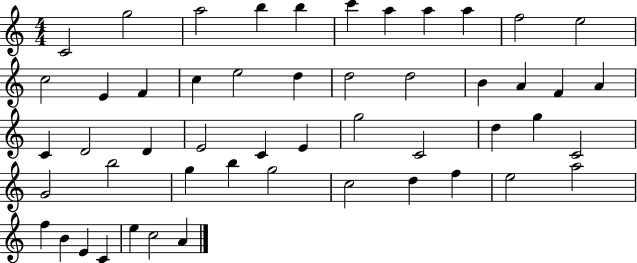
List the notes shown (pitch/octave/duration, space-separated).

C4/h G5/h A5/h B5/q B5/q C6/q A5/q A5/q A5/q F5/h E5/h C5/h E4/q F4/q C5/q E5/h D5/q D5/h D5/h B4/q A4/q F4/q A4/q C4/q D4/h D4/q E4/h C4/q E4/q G5/h C4/h D5/q G5/q C4/h G4/h B5/h G5/q B5/q G5/h C5/h D5/q F5/q E5/h A5/h F5/q B4/q E4/q C4/q E5/q C5/h A4/q